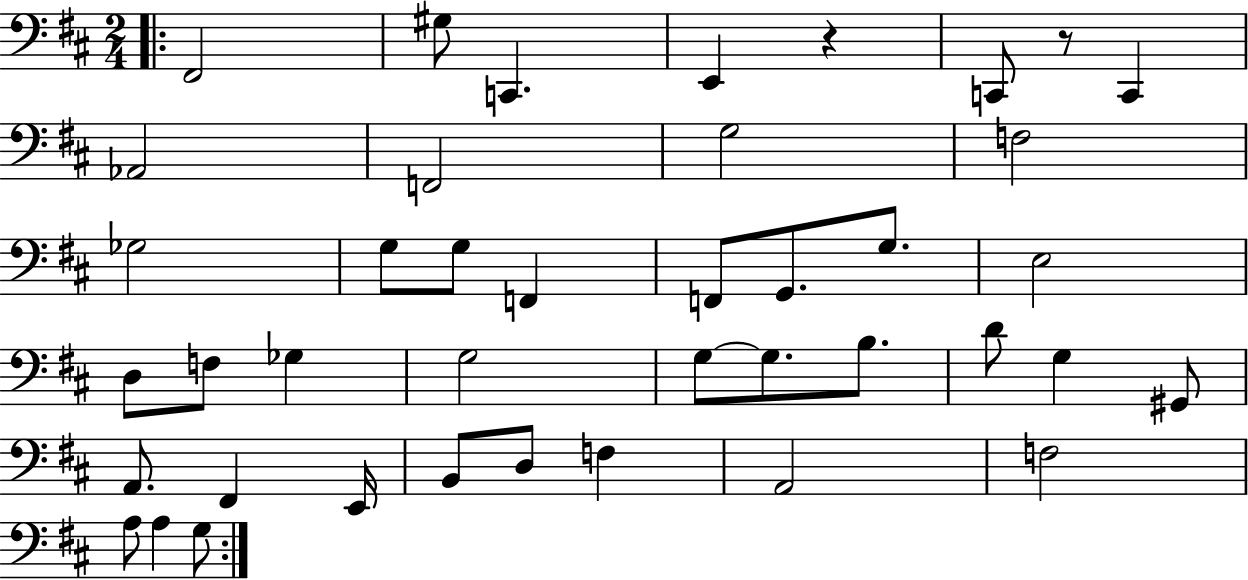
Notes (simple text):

F#2/h G#3/e C2/q. E2/q R/q C2/e R/e C2/q Ab2/h F2/h G3/h F3/h Gb3/h G3/e G3/e F2/q F2/e G2/e. G3/e. E3/h D3/e F3/e Gb3/q G3/h G3/e G3/e. B3/e. D4/e G3/q G#2/e A2/e. F#2/q E2/s B2/e D3/e F3/q A2/h F3/h A3/e A3/q G3/e